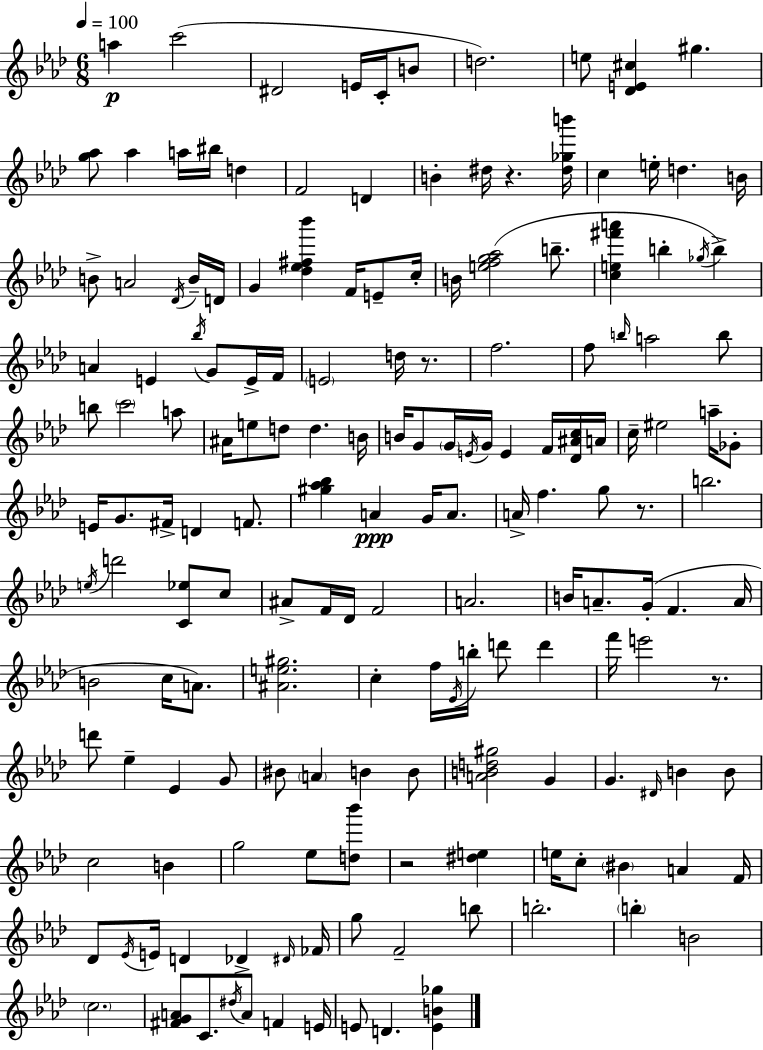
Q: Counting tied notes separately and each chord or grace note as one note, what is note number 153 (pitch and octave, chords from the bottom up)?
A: C5